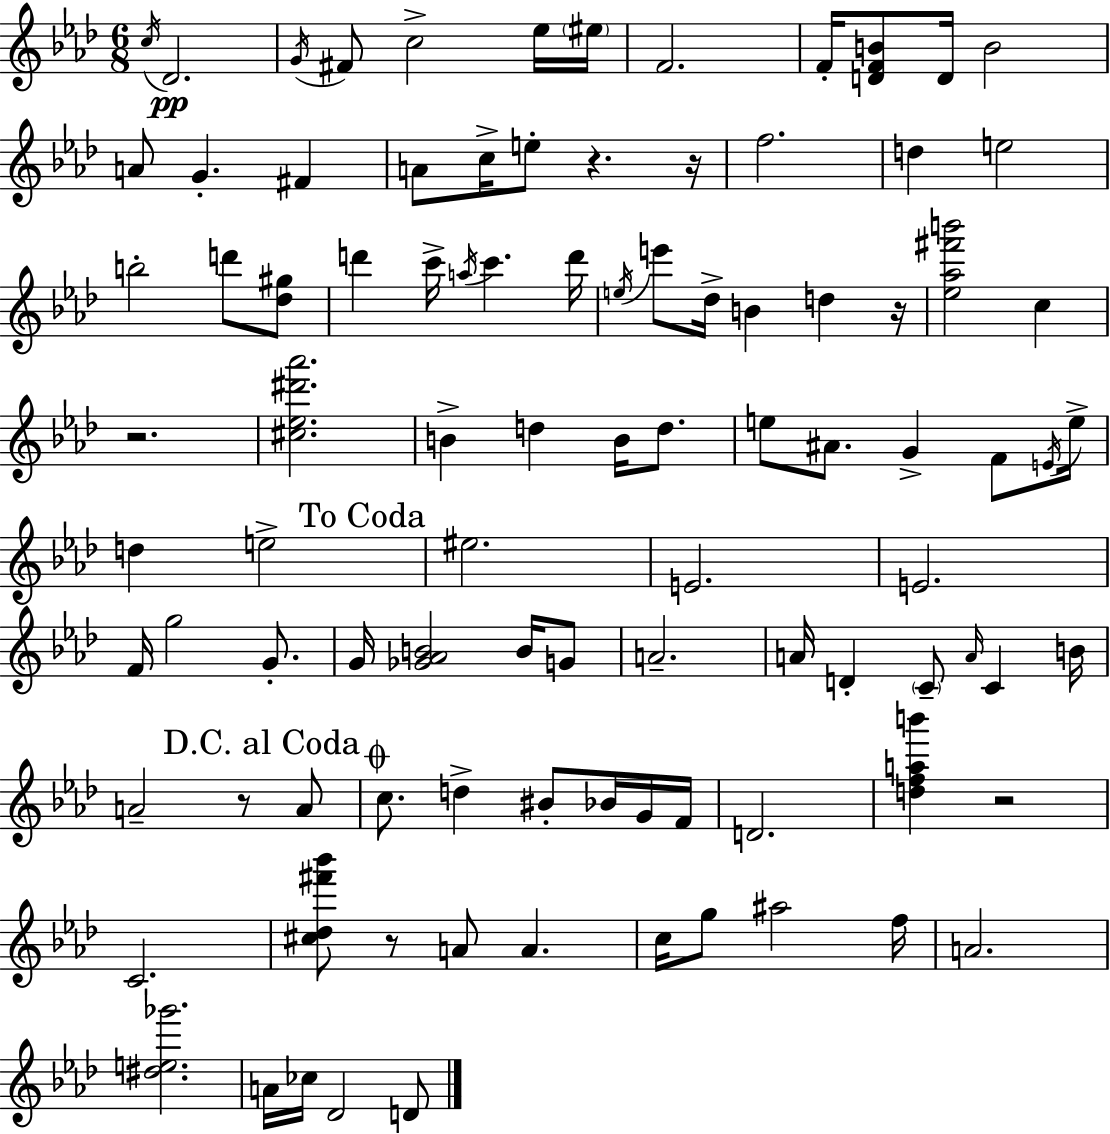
{
  \clef treble
  \numericTimeSignature
  \time 6/8
  \key aes \major
  \acciaccatura { c''16 }\pp des'2. | \acciaccatura { g'16 } fis'8 c''2-> ees''16 \parenthesize eis''16 | f'2. | f'16-. <d' f' b'>8 d'16 b'2 | \break a'8 g'4.-. fis'4 | a'8 c''16-> e''8-. r4. r16 | f''2. | d''4 e''2 | \break b''2-. d'''8 <des'' gis''>8 | d'''4 c'''16-> \acciaccatura { a''16 } c'''4. d'''16 | \acciaccatura { e''16 } e'''8 des''16-> b'4 d''4 r16 | <ees'' aes'' fis''' b'''>2 c''4 | \break r2. | <cis'' ees'' dis''' aes'''>2. | b'4-> d''4 b'16 d''8. | e''8 ais'8. g'4-> f'8 \acciaccatura { e'16 } e''16-> | \break d''4 e''2-> | \once \override Score.RehearsalMark.break-visibility = #begin-of-line-invisible \once \override Score.RehearsalMark.self-alignment-X = #RIGHT \mark "To Coda" eis''2. | e'2. | e'2. | \break f'16 g''2 g'8.-. | g'16 <ges' aes' b'>2 b'16 g'8 | a'2.-- | a'16 d'4-. \parenthesize c'8-- \grace { a'16 } c'4 b'16 | \break a'2-- r8 a'8 | \once \override Score.RehearsalMark.break-visibility = #begin-of-line-invisible \once \override Score.RehearsalMark.self-alignment-X = #RIGHT \mark "D.C. al Coda" <>^\markup { \musicglyph "scripts.coda" } c''8. d''4-> bis'8-. bes'16 g'16 f'16 | d'2. | <d'' f'' a'' b'''>4 r2 | \break c'2. | <cis'' des'' fis''' bes'''>8 r8 a'8 a'4. | c''16 g''8 ais''2 f''16 | a'2. | \break <dis'' e'' ges'''>2. | a'16 ces''16 des'2 d'8 | \bar "|."
}